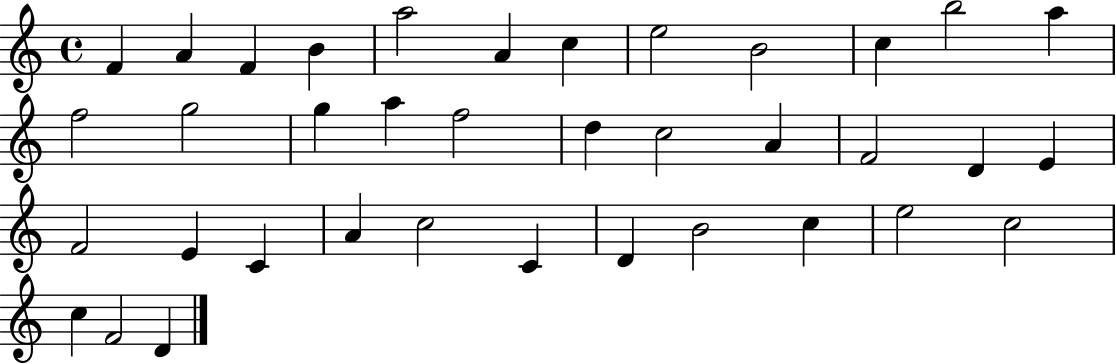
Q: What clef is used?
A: treble